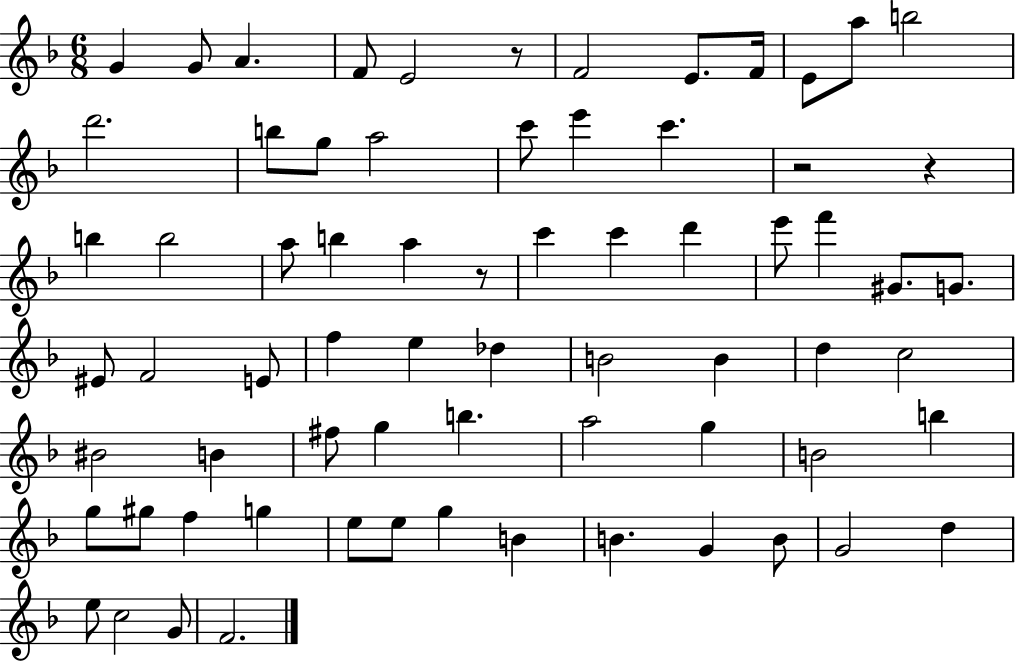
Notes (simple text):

G4/q G4/e A4/q. F4/e E4/h R/e F4/h E4/e. F4/s E4/e A5/e B5/h D6/h. B5/e G5/e A5/h C6/e E6/q C6/q. R/h R/q B5/q B5/h A5/e B5/q A5/q R/e C6/q C6/q D6/q E6/e F6/q G#4/e. G4/e. E#4/e F4/h E4/e F5/q E5/q Db5/q B4/h B4/q D5/q C5/h B#4/h B4/q F#5/e G5/q B5/q. A5/h G5/q B4/h B5/q G5/e G#5/e F5/q G5/q E5/e E5/e G5/q B4/q B4/q. G4/q B4/e G4/h D5/q E5/e C5/h G4/e F4/h.